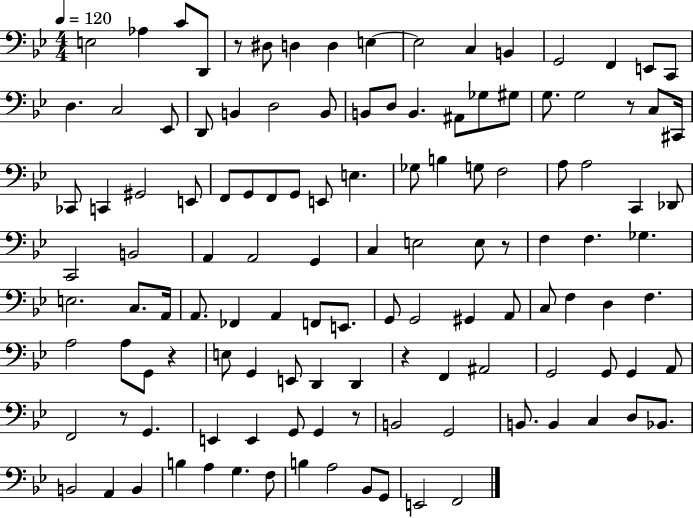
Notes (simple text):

E3/h Ab3/q C4/e D2/e R/e D#3/e D3/q D3/q E3/q E3/h C3/q B2/q G2/h F2/q E2/e C2/e D3/q. C3/h Eb2/e D2/e B2/q D3/h B2/e B2/e D3/e B2/q. A#2/e Gb3/e G#3/e G3/e. G3/h R/e C3/e C#2/s Cb2/e C2/q G#2/h E2/e F2/e G2/e F2/e G2/e E2/e E3/q. Gb3/e B3/q G3/e F3/h A3/e A3/h C2/q Db2/e C2/h B2/h A2/q A2/h G2/q C3/q E3/h E3/e R/e F3/q F3/q. Gb3/q. E3/h. C3/e. A2/s A2/e. Fb2/q A2/q F2/e E2/e. G2/e G2/h G#2/q A2/e C3/e F3/q D3/q F3/q. A3/h A3/e G2/e R/q E3/e G2/q E2/e D2/q D2/q R/q F2/q A#2/h G2/h G2/e G2/q A2/e F2/h R/e G2/q. E2/q E2/q G2/e G2/q R/e B2/h G2/h B2/e. B2/q C3/q D3/e Bb2/e. B2/h A2/q B2/q B3/q A3/q G3/q. F3/e B3/q A3/h Bb2/e G2/e E2/h F2/h